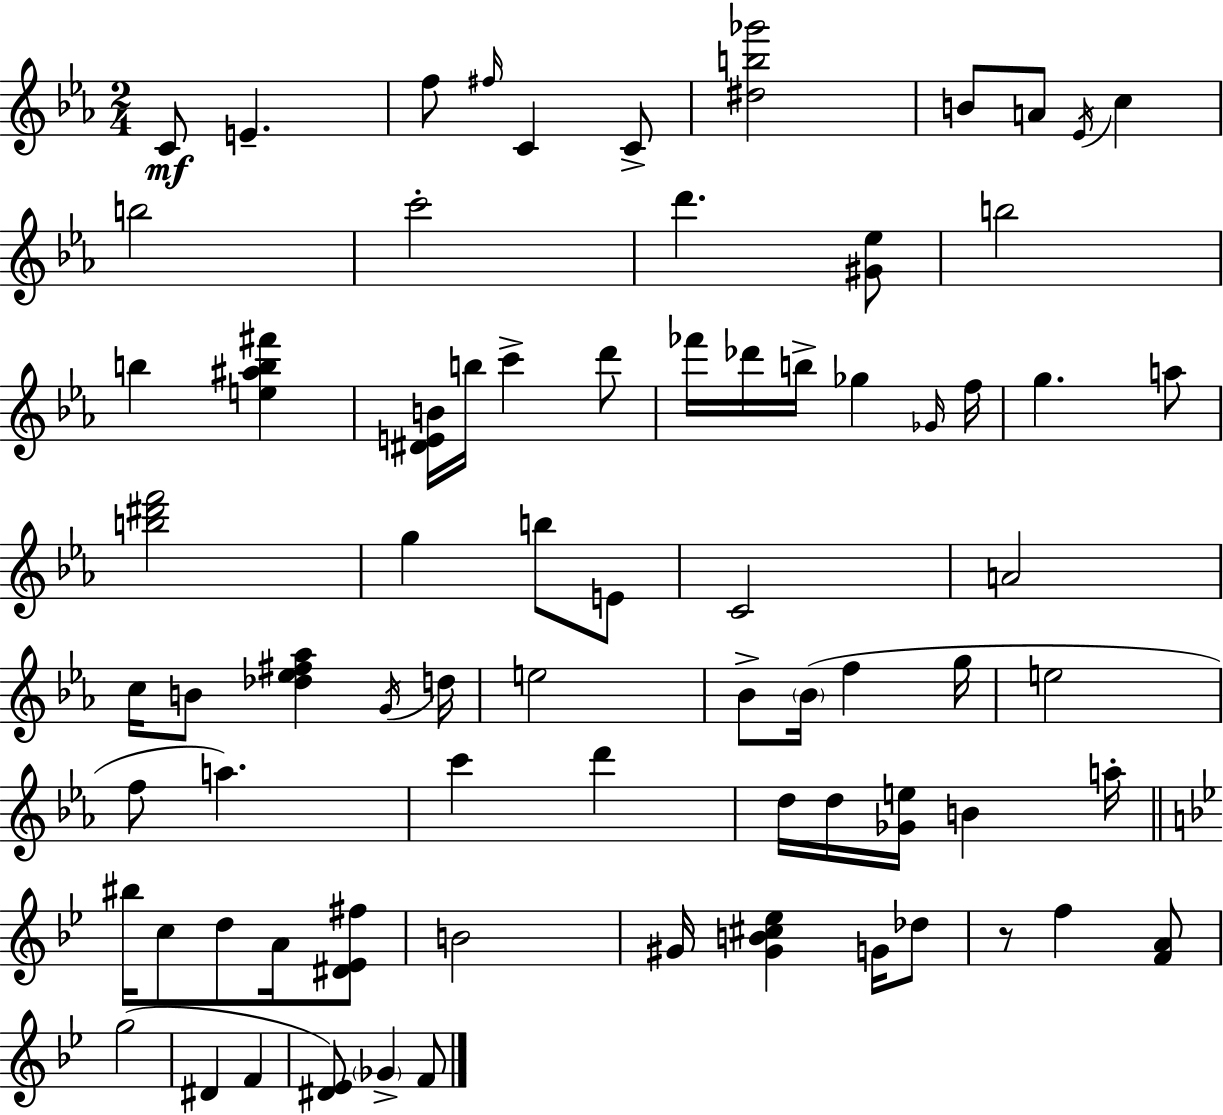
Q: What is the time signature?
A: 2/4